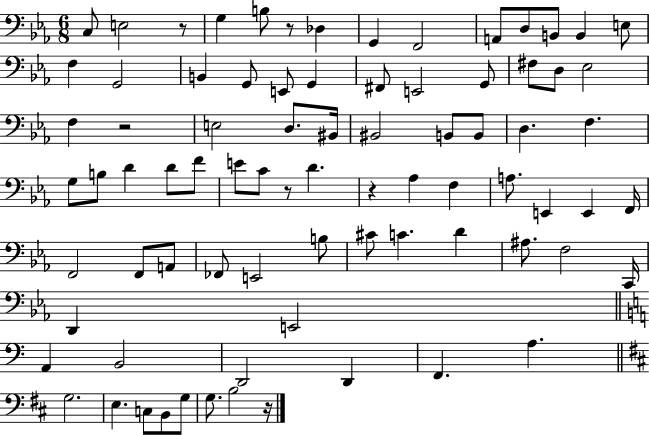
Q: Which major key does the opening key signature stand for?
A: Eb major